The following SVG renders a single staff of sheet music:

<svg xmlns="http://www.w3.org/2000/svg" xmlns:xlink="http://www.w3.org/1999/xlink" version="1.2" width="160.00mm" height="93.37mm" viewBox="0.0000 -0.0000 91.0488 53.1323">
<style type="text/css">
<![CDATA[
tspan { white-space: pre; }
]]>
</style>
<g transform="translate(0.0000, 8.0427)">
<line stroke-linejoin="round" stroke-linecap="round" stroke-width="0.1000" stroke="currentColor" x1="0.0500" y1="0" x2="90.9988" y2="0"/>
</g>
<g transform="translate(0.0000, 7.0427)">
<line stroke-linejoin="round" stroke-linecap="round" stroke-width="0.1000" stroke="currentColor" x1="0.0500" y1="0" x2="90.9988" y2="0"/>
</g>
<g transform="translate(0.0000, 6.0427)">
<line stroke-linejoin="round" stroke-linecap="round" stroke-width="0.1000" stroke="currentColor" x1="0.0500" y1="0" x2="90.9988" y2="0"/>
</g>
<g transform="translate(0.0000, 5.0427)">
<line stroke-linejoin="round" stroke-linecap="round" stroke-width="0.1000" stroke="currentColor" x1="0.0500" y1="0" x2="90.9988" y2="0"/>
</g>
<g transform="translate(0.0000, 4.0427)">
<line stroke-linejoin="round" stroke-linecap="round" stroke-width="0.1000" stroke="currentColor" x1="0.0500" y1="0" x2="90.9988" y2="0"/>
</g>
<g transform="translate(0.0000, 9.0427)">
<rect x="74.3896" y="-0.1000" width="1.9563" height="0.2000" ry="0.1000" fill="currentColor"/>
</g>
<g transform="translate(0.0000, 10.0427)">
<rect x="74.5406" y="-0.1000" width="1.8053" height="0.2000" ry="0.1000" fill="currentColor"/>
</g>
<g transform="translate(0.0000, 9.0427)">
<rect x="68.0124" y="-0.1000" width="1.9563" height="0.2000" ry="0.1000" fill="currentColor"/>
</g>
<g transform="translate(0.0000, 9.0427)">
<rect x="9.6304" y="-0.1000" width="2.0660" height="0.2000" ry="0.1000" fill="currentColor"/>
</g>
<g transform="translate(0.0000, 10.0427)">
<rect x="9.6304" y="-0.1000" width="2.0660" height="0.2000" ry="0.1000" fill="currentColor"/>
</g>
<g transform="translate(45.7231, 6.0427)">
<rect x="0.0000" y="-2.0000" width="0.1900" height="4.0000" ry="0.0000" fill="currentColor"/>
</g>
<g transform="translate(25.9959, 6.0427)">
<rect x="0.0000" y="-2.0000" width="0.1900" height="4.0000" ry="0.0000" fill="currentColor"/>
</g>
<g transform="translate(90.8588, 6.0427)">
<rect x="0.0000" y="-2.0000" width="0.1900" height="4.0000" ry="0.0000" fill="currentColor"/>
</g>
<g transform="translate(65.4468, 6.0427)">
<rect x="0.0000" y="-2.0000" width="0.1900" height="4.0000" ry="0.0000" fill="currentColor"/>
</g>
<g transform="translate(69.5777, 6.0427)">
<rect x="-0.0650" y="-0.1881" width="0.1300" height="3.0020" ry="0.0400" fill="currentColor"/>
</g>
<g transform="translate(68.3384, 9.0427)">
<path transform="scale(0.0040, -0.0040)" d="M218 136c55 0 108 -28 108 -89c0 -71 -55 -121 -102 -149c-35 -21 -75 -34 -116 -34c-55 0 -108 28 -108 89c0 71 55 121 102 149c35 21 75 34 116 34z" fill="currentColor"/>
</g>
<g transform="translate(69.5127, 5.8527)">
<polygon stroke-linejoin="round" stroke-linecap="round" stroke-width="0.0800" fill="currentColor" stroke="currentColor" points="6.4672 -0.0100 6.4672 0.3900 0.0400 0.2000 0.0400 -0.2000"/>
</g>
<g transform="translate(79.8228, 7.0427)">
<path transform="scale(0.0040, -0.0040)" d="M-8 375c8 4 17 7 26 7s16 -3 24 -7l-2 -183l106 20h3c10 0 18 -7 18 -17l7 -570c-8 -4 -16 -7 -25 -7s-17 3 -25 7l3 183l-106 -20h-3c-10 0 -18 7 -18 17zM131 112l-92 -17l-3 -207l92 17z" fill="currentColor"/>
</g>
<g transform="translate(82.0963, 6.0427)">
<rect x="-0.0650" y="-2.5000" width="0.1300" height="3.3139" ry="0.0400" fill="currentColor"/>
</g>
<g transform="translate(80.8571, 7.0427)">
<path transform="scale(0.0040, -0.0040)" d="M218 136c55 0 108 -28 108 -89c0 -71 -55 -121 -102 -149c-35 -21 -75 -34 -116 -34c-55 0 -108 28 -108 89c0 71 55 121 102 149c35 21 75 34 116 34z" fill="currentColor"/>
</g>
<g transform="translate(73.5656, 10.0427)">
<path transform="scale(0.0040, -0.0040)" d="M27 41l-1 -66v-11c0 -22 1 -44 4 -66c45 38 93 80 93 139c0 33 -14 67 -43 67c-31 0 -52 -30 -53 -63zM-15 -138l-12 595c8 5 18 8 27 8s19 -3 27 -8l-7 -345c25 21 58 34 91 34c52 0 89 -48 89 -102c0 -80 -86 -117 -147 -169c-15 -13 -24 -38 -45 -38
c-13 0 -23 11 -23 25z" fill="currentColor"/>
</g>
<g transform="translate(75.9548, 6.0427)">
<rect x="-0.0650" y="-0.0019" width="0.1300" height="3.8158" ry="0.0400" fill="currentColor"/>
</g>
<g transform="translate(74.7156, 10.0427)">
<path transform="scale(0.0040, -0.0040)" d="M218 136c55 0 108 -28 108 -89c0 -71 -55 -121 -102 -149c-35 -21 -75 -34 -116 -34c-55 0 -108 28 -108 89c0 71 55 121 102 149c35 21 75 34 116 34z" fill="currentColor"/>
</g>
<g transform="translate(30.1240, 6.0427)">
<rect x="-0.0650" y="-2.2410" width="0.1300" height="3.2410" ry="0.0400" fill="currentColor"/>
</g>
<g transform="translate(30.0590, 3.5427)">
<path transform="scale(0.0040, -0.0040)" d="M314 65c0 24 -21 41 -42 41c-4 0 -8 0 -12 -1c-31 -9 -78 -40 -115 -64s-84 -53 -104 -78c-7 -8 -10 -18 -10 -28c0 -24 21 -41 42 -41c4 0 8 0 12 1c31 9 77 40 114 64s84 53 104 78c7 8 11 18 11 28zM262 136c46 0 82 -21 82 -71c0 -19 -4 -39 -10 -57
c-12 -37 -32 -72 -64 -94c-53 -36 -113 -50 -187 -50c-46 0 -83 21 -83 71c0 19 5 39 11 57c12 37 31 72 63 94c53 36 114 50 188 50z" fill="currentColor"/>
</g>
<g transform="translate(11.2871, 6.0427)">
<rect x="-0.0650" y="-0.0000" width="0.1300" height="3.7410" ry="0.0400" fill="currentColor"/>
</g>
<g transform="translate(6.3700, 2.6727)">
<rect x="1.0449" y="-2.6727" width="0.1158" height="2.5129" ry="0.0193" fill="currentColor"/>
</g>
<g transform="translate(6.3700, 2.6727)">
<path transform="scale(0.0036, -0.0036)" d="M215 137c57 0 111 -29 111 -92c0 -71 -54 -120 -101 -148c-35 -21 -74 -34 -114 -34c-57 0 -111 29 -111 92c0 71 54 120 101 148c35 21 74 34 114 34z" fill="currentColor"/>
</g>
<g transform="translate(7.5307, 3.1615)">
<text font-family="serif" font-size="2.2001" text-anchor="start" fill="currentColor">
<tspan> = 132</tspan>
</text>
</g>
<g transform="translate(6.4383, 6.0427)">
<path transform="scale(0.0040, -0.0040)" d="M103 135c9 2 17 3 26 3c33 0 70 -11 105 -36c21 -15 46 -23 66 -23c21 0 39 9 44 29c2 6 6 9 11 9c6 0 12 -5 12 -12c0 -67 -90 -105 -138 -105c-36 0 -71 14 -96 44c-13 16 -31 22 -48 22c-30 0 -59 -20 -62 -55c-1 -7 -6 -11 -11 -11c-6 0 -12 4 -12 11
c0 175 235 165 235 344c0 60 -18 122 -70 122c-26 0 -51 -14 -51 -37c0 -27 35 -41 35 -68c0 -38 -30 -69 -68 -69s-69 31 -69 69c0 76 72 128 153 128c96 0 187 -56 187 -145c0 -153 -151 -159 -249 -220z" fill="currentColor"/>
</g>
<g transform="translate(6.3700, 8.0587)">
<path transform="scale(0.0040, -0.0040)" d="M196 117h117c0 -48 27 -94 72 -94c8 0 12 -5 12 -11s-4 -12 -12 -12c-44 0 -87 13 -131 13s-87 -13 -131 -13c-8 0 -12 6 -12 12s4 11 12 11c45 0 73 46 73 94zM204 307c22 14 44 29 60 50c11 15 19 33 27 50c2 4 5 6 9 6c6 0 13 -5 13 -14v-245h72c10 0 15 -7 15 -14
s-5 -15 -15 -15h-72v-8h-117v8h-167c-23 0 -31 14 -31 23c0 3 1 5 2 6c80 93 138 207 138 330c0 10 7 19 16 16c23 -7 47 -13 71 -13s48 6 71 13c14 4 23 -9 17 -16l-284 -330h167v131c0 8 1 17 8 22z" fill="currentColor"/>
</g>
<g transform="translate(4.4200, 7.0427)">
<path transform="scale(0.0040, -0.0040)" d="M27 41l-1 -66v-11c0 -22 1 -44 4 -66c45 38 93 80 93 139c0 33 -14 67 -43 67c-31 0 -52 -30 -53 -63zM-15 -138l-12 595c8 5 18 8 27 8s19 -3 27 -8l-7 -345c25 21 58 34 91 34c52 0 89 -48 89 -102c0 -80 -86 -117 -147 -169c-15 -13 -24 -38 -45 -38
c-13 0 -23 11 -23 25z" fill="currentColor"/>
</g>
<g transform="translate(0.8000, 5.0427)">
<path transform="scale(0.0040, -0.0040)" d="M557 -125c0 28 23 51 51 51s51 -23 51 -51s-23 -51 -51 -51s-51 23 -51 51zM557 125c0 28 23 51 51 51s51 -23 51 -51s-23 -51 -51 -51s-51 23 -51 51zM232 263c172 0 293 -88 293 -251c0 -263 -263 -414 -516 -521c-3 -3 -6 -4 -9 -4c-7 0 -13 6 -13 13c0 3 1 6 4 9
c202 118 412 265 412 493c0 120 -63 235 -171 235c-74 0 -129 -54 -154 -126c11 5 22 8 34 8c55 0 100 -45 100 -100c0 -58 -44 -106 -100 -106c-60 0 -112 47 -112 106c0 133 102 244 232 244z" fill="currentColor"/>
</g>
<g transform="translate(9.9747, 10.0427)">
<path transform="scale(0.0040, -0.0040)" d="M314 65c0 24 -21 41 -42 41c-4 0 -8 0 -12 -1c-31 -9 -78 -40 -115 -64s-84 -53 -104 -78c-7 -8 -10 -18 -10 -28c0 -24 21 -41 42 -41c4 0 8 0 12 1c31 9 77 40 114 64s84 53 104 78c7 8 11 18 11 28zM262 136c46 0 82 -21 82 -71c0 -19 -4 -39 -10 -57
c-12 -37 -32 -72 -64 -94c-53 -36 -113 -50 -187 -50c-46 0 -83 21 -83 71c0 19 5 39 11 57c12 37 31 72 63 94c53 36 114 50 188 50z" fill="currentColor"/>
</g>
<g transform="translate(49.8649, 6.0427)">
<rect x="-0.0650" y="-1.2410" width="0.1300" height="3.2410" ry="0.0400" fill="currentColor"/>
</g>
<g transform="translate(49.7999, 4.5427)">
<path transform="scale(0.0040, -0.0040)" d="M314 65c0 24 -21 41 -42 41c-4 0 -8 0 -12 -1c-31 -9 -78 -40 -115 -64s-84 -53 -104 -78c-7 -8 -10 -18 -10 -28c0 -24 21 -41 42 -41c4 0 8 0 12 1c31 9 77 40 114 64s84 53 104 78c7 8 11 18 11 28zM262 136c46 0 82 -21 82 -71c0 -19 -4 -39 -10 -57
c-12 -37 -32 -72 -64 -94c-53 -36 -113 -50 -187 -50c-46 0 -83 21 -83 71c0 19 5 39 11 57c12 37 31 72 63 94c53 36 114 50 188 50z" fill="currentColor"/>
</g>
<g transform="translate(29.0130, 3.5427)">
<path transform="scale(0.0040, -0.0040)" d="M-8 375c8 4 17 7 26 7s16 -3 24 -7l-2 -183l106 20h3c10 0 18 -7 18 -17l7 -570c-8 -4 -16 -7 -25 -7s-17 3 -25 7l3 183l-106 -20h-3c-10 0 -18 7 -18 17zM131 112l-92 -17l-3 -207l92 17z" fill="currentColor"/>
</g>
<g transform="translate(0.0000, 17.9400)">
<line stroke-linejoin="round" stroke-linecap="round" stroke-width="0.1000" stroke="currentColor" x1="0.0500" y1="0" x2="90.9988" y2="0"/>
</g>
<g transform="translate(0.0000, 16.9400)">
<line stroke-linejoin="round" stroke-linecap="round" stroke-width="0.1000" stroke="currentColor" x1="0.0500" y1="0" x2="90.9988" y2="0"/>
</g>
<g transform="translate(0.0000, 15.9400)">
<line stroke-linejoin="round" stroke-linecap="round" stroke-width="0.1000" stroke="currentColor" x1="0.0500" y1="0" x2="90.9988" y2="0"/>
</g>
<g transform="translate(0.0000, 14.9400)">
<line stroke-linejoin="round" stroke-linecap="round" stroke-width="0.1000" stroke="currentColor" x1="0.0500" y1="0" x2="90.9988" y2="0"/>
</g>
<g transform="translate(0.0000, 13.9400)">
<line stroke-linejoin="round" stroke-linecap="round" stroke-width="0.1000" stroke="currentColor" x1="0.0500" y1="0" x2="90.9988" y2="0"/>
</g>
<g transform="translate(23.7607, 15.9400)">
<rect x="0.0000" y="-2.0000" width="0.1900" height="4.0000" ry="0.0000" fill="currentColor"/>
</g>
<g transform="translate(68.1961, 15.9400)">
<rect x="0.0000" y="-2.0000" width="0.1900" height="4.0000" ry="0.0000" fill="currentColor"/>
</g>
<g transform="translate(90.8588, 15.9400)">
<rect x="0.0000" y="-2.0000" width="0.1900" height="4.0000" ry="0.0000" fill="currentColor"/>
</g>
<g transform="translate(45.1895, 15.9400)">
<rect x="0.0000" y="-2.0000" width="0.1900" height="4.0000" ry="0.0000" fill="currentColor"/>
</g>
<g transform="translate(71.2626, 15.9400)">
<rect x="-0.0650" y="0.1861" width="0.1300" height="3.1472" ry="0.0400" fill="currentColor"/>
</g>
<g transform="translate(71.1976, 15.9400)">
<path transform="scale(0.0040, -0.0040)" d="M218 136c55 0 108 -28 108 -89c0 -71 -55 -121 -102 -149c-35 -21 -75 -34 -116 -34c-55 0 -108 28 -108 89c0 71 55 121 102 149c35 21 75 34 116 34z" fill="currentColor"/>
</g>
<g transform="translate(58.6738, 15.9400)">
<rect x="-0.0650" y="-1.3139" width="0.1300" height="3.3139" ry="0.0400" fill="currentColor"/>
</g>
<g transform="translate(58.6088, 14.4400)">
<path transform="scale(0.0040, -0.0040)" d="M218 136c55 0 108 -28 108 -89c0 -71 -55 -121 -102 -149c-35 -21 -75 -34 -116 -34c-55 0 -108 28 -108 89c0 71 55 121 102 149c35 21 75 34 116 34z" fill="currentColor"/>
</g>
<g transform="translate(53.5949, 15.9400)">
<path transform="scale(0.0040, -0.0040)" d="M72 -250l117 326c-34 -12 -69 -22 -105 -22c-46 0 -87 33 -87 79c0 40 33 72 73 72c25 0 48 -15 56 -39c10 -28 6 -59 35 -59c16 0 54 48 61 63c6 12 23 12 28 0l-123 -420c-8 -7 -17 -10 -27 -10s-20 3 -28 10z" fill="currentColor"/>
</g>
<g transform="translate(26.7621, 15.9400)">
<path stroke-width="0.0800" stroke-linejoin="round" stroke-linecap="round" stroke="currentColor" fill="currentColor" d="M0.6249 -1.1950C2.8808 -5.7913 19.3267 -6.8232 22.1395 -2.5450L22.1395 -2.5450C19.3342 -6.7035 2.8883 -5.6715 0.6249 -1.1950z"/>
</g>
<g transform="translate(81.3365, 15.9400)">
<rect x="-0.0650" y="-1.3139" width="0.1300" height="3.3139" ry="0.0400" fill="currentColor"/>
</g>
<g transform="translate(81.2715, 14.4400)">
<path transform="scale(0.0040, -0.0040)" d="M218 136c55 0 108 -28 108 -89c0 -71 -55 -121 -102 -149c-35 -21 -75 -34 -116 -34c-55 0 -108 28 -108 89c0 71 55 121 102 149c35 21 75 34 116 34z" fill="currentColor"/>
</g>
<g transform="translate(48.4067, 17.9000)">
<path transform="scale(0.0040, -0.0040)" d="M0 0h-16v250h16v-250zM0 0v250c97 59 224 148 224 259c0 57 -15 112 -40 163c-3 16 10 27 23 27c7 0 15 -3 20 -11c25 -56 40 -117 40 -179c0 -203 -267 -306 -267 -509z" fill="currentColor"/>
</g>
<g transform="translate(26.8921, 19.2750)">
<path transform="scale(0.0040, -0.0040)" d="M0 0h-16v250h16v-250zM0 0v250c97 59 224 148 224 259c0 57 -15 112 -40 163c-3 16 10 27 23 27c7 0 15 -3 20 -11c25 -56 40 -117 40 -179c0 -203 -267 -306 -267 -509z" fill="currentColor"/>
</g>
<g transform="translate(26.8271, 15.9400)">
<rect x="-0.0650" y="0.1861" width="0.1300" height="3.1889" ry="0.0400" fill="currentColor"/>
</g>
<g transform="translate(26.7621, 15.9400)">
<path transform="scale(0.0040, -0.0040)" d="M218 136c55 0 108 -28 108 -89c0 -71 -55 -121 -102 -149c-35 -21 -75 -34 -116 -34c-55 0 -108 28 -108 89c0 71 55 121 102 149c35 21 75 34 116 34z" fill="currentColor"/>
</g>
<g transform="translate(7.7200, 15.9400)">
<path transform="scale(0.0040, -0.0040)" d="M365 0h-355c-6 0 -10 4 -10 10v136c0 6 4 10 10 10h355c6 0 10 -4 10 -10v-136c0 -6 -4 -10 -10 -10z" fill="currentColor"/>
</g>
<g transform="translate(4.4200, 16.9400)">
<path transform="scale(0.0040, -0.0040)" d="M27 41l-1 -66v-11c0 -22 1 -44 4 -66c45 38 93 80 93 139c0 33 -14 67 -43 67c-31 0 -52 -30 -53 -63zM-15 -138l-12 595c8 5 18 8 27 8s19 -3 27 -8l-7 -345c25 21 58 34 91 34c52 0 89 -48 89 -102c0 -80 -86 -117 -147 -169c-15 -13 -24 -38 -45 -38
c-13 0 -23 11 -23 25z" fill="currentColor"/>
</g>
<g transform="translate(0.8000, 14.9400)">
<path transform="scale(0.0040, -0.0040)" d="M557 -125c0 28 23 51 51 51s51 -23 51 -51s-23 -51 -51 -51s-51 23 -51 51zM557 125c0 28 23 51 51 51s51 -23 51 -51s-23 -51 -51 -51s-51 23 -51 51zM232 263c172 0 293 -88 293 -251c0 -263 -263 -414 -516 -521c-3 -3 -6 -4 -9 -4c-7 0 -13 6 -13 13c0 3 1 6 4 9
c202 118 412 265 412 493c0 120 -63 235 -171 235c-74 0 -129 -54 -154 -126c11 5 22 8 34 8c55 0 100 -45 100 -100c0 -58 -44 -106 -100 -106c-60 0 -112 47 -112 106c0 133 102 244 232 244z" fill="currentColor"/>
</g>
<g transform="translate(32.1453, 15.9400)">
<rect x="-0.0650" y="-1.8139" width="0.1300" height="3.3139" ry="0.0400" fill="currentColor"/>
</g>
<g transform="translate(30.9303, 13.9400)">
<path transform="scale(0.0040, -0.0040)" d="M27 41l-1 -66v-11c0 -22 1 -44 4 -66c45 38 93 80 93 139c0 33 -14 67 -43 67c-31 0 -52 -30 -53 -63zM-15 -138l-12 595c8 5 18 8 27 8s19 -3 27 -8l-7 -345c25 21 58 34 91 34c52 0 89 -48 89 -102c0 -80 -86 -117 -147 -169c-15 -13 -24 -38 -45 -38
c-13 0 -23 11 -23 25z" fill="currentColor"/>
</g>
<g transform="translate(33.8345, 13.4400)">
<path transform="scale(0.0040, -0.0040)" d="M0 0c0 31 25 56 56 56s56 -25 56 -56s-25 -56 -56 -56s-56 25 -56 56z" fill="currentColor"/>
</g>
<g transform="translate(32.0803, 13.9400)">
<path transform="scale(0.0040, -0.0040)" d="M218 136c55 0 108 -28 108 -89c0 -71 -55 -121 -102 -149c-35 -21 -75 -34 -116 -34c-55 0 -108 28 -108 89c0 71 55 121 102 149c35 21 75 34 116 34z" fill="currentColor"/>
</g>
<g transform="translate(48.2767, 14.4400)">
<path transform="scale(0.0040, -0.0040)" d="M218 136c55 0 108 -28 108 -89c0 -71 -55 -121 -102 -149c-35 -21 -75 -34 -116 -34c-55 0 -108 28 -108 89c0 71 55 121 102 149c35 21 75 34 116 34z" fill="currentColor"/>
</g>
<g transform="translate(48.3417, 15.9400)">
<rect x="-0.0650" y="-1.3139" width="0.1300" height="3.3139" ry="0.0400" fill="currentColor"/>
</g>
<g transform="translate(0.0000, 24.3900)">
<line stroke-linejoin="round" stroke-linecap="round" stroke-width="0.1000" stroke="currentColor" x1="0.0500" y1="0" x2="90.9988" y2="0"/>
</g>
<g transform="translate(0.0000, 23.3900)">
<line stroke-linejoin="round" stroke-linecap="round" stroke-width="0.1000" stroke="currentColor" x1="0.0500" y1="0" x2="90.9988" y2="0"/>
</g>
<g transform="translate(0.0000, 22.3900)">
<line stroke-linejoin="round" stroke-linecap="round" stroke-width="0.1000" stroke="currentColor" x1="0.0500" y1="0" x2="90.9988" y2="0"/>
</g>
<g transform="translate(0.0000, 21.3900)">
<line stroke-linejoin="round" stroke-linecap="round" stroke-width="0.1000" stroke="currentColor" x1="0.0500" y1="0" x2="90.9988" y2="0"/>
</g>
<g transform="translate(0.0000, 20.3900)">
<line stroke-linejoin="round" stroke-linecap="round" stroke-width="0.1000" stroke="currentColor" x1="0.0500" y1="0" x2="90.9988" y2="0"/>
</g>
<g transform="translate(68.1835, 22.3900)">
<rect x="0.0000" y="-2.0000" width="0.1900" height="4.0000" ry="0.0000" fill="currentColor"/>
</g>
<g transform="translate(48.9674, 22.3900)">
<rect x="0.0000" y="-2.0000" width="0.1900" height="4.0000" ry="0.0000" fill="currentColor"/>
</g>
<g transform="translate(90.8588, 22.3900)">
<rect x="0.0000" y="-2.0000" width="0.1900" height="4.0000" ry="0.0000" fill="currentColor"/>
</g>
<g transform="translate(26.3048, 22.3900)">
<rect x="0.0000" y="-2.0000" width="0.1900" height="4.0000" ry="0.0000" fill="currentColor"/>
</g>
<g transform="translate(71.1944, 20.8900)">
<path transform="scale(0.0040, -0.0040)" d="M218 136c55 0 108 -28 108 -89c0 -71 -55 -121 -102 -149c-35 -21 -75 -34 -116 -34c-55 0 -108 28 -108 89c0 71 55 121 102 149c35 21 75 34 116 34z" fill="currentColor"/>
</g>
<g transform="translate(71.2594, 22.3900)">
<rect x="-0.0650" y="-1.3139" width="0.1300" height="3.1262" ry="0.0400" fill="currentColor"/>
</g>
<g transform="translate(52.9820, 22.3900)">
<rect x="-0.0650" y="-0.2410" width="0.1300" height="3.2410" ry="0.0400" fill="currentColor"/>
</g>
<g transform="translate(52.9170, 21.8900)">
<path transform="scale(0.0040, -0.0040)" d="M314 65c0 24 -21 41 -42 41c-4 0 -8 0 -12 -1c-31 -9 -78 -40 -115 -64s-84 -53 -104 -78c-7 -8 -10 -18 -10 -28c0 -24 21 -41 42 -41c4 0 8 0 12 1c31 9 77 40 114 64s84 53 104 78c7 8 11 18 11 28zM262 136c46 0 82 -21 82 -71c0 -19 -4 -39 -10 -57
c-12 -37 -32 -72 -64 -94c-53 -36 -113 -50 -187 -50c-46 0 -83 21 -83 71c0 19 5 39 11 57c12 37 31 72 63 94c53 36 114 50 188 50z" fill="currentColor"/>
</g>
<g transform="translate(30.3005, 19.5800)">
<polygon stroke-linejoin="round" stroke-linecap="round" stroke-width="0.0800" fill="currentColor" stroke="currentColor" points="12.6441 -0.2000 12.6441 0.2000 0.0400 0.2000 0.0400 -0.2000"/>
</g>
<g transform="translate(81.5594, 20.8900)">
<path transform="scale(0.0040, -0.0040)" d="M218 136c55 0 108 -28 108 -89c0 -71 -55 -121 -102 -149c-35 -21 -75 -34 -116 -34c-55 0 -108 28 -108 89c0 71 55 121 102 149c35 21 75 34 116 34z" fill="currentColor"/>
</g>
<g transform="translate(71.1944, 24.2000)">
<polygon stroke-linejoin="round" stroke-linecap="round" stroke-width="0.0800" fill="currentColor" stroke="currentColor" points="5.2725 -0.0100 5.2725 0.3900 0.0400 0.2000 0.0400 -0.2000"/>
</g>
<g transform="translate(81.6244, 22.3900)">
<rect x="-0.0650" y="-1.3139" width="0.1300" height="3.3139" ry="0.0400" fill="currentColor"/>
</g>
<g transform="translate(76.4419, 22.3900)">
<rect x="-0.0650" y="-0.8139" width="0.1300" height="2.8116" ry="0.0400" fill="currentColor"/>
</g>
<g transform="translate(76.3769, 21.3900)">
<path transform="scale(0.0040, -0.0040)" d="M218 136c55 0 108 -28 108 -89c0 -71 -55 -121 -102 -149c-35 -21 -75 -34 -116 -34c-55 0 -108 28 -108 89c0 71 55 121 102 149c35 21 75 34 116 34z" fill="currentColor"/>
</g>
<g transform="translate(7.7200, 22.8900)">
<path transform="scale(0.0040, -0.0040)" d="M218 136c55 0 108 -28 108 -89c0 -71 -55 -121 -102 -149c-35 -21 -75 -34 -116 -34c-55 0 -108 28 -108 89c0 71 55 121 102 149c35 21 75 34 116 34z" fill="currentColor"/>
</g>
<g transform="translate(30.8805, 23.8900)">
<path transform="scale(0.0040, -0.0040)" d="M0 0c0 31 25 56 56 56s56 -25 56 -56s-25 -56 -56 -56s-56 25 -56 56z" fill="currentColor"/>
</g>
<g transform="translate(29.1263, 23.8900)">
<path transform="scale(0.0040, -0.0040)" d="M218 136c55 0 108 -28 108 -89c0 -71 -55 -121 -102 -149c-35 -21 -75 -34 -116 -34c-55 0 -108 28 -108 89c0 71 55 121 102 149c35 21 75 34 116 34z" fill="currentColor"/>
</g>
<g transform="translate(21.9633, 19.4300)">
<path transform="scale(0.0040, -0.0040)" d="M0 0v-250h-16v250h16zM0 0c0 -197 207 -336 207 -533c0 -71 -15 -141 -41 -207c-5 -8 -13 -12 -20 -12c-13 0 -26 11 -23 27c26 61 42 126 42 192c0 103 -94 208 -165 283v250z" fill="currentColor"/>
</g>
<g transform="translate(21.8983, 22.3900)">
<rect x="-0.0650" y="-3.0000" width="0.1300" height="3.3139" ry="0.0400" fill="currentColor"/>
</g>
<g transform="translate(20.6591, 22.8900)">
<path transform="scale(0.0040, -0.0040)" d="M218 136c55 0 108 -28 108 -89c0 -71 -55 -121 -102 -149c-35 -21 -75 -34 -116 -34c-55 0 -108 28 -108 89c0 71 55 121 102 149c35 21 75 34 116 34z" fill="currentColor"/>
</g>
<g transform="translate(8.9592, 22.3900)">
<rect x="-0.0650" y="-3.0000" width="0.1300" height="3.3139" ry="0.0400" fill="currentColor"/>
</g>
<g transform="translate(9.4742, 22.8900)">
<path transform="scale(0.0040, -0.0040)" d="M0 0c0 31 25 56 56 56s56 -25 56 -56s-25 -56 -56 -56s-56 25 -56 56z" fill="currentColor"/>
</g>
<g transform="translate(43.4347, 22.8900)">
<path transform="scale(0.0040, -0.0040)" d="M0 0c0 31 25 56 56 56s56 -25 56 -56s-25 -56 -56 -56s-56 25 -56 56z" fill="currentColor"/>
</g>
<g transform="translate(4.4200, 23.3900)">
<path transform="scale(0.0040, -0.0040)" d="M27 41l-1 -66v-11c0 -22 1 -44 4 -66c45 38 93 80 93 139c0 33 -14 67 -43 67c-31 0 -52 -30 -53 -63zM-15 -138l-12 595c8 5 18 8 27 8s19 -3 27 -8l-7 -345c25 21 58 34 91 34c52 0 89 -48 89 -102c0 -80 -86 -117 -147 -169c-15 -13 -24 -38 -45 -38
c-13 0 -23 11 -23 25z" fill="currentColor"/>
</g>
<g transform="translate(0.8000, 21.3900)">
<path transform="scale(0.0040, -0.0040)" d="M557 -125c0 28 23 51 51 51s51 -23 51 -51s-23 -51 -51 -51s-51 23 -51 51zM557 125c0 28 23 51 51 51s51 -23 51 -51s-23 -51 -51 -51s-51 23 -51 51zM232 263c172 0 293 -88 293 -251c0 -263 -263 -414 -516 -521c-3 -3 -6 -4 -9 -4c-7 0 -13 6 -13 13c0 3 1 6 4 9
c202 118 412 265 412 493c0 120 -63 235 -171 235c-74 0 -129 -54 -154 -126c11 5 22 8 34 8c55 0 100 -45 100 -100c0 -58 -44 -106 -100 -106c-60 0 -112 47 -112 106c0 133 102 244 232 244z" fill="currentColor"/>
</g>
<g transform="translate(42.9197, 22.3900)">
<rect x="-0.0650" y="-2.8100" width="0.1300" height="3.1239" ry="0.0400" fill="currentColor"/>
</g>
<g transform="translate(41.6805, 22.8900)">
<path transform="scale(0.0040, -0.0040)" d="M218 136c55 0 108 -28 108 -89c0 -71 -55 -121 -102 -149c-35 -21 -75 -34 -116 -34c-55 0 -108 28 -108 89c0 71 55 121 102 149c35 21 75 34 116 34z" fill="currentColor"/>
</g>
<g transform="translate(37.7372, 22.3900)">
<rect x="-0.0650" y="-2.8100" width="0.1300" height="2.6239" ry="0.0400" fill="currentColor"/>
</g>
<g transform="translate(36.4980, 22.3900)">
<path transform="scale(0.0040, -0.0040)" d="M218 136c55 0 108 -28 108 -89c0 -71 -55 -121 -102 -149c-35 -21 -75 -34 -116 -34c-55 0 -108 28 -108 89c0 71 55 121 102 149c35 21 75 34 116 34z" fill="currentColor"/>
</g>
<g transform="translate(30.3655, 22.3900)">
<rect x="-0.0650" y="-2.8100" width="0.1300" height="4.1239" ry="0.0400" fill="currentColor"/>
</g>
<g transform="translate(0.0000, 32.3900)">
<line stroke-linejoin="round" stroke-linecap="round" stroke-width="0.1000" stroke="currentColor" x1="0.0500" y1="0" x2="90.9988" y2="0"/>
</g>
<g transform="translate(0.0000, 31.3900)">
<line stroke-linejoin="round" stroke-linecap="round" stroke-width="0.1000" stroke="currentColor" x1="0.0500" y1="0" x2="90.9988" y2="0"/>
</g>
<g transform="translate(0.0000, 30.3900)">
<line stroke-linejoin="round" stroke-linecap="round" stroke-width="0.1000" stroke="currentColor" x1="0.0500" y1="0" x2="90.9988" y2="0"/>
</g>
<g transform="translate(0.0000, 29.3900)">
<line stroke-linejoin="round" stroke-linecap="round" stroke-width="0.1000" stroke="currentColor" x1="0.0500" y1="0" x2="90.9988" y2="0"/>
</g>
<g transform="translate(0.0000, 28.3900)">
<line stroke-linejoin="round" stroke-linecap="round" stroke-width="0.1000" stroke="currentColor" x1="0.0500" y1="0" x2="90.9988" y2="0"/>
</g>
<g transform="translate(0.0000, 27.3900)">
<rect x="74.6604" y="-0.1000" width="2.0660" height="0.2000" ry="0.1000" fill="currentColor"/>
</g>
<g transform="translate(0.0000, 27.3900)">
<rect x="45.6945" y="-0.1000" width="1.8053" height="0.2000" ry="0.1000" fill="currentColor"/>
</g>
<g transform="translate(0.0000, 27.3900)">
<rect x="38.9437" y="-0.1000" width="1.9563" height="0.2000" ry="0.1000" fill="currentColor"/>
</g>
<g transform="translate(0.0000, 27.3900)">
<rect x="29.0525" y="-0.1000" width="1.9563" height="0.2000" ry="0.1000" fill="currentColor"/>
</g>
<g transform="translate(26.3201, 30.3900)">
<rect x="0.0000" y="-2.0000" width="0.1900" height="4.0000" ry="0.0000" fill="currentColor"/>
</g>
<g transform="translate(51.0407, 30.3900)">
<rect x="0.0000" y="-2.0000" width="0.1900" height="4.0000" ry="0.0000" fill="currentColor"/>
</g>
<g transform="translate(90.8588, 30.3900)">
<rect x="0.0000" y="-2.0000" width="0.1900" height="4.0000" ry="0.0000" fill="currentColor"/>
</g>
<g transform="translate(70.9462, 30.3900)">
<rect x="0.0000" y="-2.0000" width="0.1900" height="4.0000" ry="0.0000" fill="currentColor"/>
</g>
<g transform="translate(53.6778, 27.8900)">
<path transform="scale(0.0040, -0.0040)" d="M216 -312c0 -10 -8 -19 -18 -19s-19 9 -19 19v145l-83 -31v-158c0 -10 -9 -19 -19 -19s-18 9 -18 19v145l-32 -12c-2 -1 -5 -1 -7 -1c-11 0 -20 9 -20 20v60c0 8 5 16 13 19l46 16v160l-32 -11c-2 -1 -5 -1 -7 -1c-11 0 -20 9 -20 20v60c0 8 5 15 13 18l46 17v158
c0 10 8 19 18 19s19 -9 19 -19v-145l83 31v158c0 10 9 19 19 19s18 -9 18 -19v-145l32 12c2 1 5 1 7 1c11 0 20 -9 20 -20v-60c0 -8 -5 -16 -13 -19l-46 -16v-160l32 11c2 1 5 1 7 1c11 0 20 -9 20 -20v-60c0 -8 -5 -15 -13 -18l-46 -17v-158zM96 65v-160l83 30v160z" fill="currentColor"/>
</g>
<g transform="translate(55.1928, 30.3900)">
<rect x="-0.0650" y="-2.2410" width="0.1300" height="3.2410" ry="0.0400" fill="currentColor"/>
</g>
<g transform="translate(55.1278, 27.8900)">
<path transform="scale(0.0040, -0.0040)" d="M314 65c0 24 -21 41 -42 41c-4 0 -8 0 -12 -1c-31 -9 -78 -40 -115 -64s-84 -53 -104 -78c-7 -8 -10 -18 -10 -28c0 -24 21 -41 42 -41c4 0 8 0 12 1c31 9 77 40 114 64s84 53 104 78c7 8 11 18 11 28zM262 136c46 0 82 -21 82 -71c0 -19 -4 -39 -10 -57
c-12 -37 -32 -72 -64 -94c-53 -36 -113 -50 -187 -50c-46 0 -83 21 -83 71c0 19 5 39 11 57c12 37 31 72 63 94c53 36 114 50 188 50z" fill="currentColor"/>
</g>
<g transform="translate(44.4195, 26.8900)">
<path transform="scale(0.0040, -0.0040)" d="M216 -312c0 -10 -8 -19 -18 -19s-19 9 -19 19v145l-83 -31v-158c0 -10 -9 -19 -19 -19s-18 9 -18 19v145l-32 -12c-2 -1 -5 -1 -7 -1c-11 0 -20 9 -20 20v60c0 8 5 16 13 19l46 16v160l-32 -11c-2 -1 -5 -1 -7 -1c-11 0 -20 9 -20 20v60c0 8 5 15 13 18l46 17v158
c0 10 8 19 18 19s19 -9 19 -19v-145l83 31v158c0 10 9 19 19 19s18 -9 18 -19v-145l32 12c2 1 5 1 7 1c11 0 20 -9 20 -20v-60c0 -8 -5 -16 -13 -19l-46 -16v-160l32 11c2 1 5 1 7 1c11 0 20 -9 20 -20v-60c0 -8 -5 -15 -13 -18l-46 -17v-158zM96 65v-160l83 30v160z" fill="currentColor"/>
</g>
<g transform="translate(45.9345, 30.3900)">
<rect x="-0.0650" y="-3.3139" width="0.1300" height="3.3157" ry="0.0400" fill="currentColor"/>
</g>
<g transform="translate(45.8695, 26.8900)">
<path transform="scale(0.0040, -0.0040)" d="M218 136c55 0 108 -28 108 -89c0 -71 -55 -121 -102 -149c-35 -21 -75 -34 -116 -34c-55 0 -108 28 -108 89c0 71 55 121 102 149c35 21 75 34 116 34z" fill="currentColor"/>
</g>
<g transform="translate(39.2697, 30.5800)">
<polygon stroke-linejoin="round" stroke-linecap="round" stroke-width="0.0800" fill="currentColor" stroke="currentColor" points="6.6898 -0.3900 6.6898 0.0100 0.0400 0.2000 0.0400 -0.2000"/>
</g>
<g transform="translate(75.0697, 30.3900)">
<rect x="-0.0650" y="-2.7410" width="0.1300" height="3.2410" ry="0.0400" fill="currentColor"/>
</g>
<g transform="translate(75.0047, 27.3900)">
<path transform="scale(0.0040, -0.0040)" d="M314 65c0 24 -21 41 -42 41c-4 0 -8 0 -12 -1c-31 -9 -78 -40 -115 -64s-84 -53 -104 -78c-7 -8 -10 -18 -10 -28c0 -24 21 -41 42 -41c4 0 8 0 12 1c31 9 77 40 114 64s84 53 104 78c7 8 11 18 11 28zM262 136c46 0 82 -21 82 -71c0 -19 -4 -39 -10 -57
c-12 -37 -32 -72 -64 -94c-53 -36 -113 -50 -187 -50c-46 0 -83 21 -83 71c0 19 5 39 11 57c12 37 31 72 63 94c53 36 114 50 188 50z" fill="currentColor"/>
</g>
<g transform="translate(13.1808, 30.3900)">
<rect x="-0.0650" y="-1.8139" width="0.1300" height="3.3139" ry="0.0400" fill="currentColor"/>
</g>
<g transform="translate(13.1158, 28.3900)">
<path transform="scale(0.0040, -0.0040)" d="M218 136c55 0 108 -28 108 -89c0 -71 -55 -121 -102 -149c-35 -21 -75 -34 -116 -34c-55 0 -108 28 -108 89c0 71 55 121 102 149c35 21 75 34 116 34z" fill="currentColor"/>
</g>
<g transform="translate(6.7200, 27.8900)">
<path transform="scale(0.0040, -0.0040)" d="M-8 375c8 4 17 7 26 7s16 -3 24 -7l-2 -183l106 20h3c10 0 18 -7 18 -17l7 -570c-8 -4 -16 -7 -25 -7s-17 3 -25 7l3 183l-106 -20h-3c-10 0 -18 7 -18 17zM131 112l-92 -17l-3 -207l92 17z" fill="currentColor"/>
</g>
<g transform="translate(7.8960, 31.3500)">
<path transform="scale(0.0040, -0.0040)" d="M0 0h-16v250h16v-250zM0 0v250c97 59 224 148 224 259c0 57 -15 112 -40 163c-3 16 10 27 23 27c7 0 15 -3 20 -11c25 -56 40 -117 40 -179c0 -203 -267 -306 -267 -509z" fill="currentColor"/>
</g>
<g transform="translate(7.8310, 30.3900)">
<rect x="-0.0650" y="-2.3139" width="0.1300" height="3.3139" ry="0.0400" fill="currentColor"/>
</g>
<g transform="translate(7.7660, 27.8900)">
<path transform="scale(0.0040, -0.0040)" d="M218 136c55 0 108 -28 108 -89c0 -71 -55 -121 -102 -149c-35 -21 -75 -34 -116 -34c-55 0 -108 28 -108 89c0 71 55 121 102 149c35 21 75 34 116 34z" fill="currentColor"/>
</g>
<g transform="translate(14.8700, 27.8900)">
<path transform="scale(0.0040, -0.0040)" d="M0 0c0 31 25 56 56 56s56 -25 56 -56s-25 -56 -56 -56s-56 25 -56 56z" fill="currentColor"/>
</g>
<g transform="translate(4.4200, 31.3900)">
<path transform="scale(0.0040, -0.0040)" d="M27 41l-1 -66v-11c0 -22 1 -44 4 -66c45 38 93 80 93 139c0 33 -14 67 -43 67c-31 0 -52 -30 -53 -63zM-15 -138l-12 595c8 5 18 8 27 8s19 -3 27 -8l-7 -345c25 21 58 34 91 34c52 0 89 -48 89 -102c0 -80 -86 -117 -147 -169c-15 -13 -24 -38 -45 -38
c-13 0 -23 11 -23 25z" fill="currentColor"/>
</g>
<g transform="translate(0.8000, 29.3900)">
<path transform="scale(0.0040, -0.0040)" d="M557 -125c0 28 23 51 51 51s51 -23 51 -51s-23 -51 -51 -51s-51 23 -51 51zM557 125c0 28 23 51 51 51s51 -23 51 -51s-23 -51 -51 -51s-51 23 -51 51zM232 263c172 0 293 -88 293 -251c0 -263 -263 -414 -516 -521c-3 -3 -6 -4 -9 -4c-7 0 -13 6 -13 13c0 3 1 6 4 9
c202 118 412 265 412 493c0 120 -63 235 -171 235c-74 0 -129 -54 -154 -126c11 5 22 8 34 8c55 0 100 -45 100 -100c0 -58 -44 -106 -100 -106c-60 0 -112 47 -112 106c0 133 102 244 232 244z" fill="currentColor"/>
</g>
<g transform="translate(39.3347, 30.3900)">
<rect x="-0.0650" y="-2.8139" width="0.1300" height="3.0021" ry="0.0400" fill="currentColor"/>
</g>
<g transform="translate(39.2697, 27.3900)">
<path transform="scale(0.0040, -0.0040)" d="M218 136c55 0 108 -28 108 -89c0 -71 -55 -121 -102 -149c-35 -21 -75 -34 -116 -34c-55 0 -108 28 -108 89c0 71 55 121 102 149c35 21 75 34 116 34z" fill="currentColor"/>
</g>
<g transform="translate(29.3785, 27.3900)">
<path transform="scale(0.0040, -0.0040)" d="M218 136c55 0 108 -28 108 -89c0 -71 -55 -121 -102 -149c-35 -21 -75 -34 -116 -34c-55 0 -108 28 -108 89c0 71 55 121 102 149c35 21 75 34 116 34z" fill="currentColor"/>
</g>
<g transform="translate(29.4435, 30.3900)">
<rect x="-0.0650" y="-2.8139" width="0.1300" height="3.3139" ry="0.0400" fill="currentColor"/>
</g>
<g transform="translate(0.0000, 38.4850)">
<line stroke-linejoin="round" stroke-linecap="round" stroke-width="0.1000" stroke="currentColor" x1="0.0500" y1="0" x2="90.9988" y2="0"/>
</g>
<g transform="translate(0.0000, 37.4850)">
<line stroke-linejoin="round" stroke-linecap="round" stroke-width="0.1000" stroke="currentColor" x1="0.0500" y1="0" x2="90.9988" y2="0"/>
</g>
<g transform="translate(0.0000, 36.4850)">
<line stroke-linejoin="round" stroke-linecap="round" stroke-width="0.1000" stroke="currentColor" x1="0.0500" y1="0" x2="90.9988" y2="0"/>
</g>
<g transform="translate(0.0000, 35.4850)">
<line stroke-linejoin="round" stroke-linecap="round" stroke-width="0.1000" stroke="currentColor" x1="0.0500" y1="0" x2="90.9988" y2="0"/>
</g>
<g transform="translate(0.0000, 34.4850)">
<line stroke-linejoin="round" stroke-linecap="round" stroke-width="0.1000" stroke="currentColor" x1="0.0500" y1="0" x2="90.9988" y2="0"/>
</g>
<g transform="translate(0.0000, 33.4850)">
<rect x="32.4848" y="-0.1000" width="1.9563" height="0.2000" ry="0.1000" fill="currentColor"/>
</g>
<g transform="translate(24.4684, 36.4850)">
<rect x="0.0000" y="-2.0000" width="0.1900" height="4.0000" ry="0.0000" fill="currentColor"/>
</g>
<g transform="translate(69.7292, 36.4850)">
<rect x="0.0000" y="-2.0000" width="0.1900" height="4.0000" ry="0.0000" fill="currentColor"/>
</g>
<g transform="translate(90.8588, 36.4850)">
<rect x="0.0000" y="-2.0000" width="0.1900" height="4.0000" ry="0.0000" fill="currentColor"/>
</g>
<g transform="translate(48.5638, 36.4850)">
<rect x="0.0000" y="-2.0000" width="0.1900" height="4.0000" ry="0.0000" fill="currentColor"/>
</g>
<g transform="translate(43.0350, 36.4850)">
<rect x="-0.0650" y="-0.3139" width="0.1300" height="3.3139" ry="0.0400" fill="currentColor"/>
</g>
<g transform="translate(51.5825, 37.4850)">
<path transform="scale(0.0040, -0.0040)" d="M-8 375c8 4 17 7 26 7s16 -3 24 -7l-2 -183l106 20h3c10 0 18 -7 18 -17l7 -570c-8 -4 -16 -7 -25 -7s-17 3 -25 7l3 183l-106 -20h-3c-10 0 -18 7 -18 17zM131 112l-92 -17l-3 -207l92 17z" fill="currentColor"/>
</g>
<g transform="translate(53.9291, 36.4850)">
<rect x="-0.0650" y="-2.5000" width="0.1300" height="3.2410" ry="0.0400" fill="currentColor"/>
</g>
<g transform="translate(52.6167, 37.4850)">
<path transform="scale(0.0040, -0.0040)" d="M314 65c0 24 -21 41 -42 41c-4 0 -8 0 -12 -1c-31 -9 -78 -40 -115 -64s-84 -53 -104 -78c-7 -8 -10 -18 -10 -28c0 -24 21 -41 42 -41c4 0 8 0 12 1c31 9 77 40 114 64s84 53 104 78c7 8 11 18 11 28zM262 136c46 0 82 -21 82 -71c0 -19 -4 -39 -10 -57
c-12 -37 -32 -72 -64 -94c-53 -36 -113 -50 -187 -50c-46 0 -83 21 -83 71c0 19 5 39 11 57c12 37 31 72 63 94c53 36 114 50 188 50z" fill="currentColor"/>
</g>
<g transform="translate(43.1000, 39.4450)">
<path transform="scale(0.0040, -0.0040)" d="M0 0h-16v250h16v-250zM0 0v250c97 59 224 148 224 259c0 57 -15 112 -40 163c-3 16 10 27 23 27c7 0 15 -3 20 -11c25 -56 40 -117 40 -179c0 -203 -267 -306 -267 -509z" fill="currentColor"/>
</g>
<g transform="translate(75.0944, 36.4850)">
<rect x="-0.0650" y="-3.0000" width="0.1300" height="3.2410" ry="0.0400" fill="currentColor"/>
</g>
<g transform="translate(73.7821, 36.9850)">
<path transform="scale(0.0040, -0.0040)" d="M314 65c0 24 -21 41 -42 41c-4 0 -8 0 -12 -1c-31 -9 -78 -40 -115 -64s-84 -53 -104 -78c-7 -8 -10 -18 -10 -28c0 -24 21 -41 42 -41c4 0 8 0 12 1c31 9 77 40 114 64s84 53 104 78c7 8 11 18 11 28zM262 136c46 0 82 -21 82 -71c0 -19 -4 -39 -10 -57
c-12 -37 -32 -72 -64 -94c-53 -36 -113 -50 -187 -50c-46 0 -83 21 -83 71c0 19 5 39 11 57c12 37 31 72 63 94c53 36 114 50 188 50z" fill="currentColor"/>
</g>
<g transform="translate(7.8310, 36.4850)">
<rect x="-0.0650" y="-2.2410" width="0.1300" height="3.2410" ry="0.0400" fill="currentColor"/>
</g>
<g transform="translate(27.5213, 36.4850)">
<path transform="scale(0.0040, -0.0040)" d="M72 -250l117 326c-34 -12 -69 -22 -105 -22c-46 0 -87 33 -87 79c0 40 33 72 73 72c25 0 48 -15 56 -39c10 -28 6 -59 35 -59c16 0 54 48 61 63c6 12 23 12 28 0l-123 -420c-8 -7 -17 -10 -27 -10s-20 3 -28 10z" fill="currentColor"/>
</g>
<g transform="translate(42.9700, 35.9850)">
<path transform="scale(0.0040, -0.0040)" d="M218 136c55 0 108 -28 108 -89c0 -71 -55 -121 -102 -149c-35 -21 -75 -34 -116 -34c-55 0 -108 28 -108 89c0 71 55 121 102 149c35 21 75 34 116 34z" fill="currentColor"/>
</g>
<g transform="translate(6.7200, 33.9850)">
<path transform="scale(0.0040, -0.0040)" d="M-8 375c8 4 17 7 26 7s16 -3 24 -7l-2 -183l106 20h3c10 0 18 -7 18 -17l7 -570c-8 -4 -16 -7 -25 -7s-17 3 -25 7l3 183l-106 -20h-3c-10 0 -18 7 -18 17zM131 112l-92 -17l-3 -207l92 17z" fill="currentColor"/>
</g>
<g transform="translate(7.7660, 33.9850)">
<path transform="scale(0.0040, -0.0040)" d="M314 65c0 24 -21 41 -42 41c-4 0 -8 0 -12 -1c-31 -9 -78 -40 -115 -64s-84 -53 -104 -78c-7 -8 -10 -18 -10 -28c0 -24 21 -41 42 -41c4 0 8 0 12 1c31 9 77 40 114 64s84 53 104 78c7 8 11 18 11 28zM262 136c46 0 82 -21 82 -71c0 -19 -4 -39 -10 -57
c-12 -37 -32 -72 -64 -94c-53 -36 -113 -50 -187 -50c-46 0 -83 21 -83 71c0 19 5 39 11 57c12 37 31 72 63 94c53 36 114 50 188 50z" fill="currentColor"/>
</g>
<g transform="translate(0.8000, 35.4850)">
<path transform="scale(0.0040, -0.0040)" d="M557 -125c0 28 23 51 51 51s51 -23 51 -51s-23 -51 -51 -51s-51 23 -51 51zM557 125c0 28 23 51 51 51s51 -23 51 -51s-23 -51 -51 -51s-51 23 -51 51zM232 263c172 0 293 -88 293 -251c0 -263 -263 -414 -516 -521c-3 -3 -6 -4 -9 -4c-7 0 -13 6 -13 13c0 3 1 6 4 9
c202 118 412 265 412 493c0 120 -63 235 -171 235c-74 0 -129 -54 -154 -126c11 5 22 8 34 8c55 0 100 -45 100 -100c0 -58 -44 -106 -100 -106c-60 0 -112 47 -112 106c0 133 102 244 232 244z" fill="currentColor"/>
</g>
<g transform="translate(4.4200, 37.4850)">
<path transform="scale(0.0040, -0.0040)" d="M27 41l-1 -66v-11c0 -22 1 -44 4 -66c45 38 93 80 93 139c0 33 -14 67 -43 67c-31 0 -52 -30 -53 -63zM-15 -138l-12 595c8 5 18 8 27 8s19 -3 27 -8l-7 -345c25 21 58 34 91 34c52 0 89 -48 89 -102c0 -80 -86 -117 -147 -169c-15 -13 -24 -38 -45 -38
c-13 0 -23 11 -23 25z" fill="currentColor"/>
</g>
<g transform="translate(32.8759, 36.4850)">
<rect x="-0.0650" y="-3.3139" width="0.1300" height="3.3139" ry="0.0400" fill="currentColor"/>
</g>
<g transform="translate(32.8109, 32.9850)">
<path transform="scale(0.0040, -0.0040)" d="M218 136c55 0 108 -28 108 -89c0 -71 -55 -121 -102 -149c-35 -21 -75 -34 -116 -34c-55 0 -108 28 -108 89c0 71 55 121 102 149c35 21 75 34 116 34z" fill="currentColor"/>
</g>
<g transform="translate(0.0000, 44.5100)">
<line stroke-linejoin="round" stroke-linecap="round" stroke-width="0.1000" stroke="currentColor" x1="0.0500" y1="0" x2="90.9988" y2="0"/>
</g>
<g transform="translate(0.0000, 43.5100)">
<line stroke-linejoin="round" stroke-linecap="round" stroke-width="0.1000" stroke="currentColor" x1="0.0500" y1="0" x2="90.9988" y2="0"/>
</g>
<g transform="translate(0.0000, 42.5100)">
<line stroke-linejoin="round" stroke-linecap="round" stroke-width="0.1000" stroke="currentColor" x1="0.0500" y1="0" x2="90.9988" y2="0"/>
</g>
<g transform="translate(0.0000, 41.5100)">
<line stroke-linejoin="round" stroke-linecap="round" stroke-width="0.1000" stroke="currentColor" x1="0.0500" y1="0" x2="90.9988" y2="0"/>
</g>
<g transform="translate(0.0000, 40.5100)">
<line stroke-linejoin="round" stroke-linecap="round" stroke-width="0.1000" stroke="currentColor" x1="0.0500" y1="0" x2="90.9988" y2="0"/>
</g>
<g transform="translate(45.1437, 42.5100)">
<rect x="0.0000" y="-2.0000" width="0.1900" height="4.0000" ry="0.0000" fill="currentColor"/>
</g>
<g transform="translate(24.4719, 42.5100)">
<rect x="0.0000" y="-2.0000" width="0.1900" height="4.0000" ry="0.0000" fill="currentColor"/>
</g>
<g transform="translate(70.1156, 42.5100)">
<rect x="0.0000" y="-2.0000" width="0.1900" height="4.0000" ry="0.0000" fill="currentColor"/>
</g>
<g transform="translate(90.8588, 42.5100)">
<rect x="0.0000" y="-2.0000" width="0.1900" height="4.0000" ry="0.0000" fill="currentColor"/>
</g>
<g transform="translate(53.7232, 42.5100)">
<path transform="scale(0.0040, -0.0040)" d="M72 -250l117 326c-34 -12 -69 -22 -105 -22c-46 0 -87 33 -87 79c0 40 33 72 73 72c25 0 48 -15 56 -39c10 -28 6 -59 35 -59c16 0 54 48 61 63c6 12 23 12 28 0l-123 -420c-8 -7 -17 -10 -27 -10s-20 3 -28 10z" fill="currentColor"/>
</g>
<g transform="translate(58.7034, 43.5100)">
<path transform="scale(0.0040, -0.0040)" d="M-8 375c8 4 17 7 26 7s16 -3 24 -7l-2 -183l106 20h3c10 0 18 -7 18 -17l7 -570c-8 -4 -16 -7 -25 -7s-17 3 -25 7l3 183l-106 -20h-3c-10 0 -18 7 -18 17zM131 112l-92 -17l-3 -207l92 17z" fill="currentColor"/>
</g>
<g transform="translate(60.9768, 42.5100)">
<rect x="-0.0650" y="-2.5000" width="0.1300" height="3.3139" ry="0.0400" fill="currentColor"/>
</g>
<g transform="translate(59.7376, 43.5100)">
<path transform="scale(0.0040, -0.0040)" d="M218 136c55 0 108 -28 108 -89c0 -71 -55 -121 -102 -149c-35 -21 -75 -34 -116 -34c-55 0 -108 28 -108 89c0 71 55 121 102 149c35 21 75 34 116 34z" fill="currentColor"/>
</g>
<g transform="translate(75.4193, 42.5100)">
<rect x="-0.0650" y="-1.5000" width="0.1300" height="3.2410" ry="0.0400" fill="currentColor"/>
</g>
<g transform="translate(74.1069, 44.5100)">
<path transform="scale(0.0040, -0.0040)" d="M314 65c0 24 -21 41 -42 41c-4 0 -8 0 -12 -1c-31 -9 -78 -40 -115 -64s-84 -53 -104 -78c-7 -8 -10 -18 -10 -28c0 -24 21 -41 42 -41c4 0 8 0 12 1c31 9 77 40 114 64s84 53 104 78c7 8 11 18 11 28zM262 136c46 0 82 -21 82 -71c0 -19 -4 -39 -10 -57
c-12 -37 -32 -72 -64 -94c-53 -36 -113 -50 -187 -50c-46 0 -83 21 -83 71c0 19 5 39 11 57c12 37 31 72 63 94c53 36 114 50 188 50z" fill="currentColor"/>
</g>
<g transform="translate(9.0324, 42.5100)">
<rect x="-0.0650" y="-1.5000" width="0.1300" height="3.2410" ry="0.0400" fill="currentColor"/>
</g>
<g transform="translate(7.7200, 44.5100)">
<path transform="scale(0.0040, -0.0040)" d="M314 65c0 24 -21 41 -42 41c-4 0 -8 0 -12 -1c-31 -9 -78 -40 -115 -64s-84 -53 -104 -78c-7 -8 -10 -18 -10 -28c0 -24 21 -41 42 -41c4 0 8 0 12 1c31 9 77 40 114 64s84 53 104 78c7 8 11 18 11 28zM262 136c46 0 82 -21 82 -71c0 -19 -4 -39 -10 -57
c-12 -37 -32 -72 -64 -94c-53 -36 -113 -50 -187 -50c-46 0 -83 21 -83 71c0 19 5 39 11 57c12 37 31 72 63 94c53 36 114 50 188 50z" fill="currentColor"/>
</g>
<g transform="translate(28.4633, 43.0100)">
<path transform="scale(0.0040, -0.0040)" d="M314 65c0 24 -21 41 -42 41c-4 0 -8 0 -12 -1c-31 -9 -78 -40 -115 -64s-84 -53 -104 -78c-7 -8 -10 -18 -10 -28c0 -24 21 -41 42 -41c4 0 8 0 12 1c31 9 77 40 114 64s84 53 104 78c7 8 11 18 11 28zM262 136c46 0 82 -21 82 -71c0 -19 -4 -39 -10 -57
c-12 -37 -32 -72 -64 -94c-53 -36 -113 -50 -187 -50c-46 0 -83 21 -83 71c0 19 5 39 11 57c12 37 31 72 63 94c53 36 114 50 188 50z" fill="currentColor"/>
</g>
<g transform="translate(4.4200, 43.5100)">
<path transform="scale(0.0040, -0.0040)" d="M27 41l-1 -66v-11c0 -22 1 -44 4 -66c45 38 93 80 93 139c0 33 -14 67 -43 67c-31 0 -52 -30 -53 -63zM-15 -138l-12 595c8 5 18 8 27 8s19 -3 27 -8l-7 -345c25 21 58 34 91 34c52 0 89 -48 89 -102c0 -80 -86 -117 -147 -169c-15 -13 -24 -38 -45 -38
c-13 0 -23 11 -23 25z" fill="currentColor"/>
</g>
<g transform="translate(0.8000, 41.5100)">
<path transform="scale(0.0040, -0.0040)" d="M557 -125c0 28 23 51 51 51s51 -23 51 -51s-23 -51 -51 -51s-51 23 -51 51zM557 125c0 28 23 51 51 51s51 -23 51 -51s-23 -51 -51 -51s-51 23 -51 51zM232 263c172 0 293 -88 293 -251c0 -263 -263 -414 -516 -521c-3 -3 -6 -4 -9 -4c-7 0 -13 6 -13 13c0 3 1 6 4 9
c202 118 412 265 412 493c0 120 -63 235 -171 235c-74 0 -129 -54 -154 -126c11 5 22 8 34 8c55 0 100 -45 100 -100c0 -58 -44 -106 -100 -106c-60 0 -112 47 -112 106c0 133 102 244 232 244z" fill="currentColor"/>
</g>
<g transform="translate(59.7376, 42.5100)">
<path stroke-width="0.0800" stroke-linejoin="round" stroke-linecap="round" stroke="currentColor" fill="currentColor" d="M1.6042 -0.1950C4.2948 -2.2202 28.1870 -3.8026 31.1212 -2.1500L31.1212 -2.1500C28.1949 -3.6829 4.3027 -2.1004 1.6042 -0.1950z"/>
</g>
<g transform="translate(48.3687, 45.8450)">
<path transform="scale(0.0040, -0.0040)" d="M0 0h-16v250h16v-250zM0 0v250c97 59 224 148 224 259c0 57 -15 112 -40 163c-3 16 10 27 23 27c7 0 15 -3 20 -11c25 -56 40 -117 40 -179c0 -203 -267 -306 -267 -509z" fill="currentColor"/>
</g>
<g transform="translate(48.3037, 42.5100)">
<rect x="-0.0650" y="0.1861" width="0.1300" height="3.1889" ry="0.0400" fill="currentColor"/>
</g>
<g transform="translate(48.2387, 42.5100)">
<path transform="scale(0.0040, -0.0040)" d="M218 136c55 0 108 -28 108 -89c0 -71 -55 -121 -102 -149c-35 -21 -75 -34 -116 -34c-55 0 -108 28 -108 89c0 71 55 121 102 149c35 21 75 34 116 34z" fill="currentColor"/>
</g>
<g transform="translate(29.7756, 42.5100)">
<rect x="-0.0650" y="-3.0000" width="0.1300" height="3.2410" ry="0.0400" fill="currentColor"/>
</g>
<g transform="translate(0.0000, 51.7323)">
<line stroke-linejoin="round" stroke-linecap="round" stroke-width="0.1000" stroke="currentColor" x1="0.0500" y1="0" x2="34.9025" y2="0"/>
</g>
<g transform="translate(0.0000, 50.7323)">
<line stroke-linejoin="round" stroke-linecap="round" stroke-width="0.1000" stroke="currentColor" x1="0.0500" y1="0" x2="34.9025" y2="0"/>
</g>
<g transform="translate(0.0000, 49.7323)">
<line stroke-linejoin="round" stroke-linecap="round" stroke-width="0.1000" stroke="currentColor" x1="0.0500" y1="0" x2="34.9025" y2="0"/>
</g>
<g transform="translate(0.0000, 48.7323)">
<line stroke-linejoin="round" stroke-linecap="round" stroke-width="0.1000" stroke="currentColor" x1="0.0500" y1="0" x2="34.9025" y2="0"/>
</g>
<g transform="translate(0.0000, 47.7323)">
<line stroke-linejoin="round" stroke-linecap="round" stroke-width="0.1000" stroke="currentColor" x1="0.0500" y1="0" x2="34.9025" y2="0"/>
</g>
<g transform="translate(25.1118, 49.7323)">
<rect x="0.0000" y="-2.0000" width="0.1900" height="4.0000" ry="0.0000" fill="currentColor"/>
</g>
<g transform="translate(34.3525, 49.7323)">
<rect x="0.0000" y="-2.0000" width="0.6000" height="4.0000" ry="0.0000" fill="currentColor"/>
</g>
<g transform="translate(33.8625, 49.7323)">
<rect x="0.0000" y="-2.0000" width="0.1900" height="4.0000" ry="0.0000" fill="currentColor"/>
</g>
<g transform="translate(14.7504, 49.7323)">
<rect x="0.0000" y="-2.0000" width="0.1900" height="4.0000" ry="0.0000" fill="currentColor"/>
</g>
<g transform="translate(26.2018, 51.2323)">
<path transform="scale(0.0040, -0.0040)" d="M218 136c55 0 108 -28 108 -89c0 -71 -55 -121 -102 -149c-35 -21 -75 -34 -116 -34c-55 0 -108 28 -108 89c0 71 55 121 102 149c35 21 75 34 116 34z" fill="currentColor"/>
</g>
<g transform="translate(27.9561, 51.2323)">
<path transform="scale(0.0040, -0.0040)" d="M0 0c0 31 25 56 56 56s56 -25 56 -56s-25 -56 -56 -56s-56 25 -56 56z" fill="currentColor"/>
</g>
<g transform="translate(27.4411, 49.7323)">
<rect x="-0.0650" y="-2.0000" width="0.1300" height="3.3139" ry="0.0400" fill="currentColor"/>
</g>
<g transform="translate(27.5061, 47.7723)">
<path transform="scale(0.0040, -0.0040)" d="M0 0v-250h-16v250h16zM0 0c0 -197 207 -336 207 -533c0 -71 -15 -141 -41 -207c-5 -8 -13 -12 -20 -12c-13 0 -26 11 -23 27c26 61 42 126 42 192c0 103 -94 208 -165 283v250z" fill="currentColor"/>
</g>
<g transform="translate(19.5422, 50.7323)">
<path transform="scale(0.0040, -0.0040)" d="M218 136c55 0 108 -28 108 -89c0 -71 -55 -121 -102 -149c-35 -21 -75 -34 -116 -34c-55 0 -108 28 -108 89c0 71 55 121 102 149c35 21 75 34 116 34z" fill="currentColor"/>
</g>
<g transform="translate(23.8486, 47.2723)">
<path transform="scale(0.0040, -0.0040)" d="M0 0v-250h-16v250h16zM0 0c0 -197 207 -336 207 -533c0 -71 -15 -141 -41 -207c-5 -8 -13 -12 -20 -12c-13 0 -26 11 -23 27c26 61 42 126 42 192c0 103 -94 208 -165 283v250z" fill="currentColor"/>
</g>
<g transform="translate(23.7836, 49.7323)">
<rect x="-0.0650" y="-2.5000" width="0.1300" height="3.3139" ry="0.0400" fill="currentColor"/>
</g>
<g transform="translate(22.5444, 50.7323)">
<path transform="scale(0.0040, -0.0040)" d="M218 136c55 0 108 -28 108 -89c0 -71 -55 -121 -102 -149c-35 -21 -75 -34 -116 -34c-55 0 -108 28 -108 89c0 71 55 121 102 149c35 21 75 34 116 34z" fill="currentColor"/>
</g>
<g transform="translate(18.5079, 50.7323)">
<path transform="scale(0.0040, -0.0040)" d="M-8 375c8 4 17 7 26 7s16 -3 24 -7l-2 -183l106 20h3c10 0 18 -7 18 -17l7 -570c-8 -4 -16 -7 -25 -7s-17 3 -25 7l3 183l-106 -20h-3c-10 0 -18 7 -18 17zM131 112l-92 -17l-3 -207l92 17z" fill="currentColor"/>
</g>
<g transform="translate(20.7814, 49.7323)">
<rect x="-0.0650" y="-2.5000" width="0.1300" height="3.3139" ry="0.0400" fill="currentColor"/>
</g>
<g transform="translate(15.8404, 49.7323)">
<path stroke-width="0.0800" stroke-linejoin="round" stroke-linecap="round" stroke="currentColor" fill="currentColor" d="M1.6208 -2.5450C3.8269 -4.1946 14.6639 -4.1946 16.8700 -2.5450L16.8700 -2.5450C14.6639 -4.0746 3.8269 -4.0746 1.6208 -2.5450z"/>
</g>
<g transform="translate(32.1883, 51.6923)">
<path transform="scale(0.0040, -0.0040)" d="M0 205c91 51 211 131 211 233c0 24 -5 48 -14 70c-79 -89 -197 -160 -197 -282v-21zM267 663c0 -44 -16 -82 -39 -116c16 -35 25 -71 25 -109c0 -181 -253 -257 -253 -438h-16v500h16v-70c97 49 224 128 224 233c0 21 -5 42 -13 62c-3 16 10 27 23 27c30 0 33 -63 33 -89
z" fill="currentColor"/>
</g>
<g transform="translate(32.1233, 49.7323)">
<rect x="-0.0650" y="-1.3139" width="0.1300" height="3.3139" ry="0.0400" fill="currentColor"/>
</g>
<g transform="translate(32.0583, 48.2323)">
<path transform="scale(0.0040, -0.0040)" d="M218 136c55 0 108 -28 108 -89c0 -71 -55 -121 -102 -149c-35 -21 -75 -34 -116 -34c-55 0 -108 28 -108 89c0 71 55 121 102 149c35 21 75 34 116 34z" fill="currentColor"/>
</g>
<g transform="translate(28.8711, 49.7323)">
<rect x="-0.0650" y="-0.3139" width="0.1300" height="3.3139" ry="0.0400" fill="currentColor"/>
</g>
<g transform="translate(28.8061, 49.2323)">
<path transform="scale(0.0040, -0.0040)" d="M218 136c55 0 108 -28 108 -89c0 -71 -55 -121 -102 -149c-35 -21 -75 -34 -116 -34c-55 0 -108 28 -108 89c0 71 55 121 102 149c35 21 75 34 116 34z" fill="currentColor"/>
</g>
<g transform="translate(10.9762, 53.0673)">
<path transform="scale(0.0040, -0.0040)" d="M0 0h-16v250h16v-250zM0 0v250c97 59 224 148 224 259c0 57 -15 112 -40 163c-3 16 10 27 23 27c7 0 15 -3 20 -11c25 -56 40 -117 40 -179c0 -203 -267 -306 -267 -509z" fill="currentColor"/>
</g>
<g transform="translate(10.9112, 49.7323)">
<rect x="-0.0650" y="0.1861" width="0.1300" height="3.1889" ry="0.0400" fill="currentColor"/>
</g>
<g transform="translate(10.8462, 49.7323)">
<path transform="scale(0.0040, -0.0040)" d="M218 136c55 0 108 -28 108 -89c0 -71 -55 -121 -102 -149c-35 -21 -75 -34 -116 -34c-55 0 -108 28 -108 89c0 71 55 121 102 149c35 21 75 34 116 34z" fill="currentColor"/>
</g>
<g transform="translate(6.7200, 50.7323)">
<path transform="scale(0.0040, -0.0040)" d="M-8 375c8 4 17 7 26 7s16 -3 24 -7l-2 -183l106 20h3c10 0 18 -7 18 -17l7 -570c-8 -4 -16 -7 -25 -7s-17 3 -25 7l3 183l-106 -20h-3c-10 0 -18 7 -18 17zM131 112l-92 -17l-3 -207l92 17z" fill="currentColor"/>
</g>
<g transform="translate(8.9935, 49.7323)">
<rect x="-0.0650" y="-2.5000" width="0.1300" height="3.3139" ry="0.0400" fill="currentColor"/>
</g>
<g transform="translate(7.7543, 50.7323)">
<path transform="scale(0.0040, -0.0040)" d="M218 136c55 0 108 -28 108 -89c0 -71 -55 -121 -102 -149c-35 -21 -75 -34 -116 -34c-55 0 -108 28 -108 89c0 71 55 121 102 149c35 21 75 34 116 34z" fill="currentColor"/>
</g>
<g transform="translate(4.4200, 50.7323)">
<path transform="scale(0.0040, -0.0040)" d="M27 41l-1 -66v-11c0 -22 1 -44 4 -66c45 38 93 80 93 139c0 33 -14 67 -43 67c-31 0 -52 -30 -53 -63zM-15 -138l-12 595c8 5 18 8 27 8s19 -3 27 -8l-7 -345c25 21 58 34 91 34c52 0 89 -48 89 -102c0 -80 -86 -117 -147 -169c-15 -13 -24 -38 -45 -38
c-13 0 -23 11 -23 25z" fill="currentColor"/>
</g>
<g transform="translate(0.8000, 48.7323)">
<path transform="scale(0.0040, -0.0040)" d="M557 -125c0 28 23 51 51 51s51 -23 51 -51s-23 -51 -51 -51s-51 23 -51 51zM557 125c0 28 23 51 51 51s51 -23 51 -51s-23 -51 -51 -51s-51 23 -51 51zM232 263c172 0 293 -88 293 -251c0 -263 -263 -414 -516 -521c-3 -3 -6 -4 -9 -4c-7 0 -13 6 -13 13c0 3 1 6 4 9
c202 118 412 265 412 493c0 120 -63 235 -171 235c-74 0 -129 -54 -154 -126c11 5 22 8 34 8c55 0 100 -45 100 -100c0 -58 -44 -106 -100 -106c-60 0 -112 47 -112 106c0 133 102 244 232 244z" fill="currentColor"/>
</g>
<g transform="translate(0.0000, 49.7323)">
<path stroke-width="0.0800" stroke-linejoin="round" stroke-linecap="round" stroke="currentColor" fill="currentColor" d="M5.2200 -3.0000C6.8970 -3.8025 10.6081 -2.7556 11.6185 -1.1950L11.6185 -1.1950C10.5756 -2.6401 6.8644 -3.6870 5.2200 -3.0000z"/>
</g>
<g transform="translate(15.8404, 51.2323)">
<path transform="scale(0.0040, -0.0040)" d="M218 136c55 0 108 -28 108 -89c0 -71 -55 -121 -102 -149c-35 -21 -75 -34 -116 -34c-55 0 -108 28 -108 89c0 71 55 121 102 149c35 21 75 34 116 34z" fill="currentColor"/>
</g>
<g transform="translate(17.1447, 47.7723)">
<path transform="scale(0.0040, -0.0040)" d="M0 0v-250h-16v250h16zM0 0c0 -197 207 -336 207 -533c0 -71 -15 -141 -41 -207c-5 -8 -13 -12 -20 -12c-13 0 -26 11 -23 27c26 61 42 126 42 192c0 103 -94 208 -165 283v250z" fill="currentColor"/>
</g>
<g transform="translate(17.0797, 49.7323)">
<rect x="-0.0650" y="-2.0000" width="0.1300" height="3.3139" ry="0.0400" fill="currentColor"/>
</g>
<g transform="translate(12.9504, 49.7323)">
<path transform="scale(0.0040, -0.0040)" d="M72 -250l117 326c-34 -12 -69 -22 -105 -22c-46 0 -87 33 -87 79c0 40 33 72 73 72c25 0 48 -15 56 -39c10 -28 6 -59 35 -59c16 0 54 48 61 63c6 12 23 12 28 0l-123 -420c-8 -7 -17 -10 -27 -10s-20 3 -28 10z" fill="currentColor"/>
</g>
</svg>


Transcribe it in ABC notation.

X:1
T:
M:2/4
L:1/8
Q:1/4=132
K:F clef=bass
C,,4 | =B,4 | G,4 | E,, _C,, =B,,2 |
z4 | (D, _A,3 | G,) z G,2 | D,2 G,2 |
C,3 C, | A,,3/2 D, C,3/2 | E,4 | G, F, G,2 |
=B, A,3 | C2 C ^D | ^B,4 | C4 |
=B,4 | z D2 E, | =B,,4 | C,4 |
G,,4 | C,4 | D, z (=B,,2 | G,,4 |
=B,,2 D,) z | (A,, =B,,2 =B,, | A,,3/2 E,2 G,/2) |]